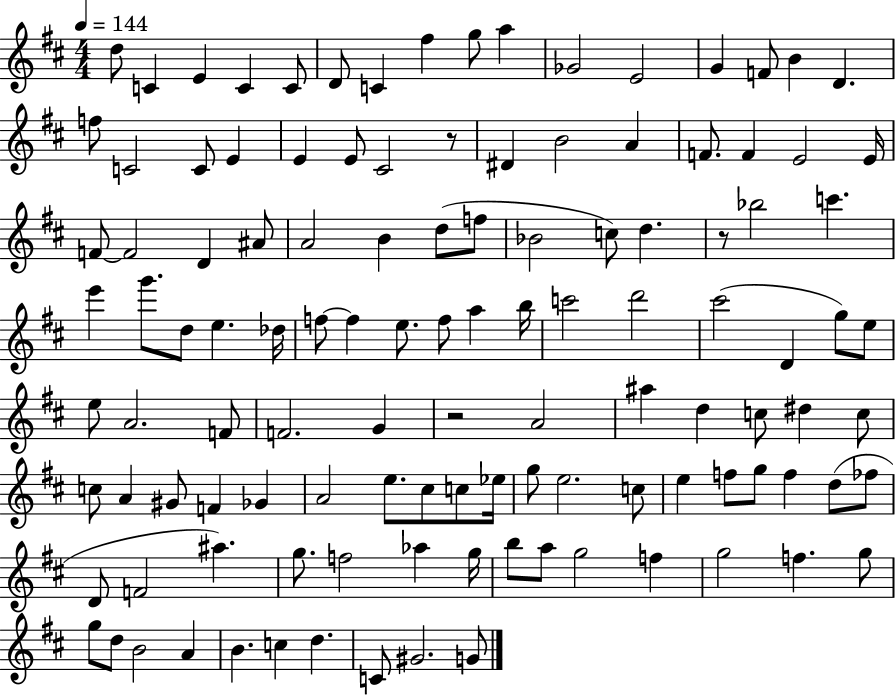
D5/e C4/q E4/q C4/q C4/e D4/e C4/q F#5/q G5/e A5/q Gb4/h E4/h G4/q F4/e B4/q D4/q. F5/e C4/h C4/e E4/q E4/q E4/e C#4/h R/e D#4/q B4/h A4/q F4/e. F4/q E4/h E4/s F4/e F4/h D4/q A#4/e A4/h B4/q D5/e F5/e Bb4/h C5/e D5/q. R/e Bb5/h C6/q. E6/q G6/e. D5/e E5/q. Db5/s F5/e F5/q E5/e. F5/e A5/q B5/s C6/h D6/h C#6/h D4/q G5/e E5/e E5/e A4/h. F4/e F4/h. G4/q R/h A4/h A#5/q D5/q C5/e D#5/q C5/e C5/e A4/q G#4/e F4/q Gb4/q A4/h E5/e. C#5/e C5/e Eb5/s G5/e E5/h. C5/e E5/q F5/e G5/e F5/q D5/e Fb5/e D4/e F4/h A#5/q. G5/e. F5/h Ab5/q G5/s B5/e A5/e G5/h F5/q G5/h F5/q. G5/e G5/e D5/e B4/h A4/q B4/q. C5/q D5/q. C4/e G#4/h. G4/e